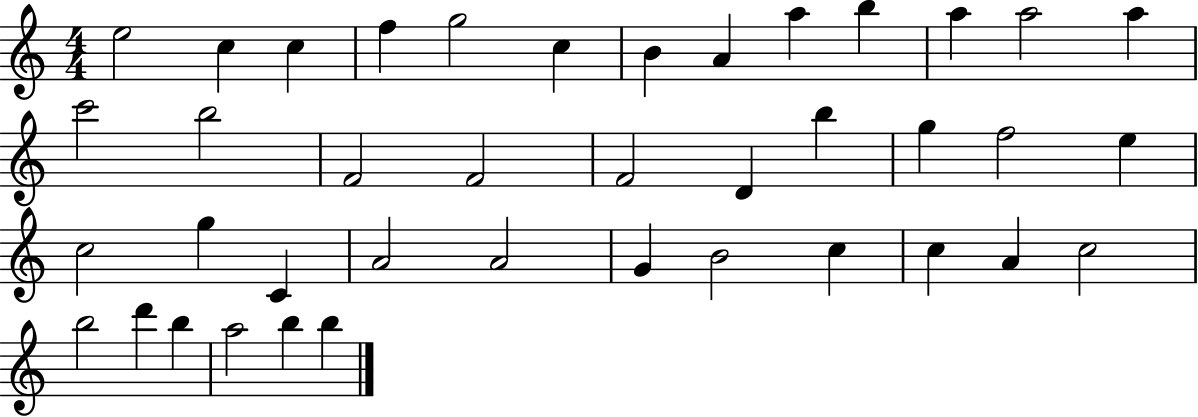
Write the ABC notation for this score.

X:1
T:
M:4/4
L:1/8
K:C
e4 c2 c2 | f2 g4 c2 | B2 A2 a2 b2 | a2 a4 a2 |
c'4 b4 | F4 F4 | F4 D2 b2 | g2 f4 e2 |
c4 g2 C2 | A4 A4 | G2 B4 c2 | c2 A2 c4 |
b4 d'2 b2 | a4 b2 b2 |]